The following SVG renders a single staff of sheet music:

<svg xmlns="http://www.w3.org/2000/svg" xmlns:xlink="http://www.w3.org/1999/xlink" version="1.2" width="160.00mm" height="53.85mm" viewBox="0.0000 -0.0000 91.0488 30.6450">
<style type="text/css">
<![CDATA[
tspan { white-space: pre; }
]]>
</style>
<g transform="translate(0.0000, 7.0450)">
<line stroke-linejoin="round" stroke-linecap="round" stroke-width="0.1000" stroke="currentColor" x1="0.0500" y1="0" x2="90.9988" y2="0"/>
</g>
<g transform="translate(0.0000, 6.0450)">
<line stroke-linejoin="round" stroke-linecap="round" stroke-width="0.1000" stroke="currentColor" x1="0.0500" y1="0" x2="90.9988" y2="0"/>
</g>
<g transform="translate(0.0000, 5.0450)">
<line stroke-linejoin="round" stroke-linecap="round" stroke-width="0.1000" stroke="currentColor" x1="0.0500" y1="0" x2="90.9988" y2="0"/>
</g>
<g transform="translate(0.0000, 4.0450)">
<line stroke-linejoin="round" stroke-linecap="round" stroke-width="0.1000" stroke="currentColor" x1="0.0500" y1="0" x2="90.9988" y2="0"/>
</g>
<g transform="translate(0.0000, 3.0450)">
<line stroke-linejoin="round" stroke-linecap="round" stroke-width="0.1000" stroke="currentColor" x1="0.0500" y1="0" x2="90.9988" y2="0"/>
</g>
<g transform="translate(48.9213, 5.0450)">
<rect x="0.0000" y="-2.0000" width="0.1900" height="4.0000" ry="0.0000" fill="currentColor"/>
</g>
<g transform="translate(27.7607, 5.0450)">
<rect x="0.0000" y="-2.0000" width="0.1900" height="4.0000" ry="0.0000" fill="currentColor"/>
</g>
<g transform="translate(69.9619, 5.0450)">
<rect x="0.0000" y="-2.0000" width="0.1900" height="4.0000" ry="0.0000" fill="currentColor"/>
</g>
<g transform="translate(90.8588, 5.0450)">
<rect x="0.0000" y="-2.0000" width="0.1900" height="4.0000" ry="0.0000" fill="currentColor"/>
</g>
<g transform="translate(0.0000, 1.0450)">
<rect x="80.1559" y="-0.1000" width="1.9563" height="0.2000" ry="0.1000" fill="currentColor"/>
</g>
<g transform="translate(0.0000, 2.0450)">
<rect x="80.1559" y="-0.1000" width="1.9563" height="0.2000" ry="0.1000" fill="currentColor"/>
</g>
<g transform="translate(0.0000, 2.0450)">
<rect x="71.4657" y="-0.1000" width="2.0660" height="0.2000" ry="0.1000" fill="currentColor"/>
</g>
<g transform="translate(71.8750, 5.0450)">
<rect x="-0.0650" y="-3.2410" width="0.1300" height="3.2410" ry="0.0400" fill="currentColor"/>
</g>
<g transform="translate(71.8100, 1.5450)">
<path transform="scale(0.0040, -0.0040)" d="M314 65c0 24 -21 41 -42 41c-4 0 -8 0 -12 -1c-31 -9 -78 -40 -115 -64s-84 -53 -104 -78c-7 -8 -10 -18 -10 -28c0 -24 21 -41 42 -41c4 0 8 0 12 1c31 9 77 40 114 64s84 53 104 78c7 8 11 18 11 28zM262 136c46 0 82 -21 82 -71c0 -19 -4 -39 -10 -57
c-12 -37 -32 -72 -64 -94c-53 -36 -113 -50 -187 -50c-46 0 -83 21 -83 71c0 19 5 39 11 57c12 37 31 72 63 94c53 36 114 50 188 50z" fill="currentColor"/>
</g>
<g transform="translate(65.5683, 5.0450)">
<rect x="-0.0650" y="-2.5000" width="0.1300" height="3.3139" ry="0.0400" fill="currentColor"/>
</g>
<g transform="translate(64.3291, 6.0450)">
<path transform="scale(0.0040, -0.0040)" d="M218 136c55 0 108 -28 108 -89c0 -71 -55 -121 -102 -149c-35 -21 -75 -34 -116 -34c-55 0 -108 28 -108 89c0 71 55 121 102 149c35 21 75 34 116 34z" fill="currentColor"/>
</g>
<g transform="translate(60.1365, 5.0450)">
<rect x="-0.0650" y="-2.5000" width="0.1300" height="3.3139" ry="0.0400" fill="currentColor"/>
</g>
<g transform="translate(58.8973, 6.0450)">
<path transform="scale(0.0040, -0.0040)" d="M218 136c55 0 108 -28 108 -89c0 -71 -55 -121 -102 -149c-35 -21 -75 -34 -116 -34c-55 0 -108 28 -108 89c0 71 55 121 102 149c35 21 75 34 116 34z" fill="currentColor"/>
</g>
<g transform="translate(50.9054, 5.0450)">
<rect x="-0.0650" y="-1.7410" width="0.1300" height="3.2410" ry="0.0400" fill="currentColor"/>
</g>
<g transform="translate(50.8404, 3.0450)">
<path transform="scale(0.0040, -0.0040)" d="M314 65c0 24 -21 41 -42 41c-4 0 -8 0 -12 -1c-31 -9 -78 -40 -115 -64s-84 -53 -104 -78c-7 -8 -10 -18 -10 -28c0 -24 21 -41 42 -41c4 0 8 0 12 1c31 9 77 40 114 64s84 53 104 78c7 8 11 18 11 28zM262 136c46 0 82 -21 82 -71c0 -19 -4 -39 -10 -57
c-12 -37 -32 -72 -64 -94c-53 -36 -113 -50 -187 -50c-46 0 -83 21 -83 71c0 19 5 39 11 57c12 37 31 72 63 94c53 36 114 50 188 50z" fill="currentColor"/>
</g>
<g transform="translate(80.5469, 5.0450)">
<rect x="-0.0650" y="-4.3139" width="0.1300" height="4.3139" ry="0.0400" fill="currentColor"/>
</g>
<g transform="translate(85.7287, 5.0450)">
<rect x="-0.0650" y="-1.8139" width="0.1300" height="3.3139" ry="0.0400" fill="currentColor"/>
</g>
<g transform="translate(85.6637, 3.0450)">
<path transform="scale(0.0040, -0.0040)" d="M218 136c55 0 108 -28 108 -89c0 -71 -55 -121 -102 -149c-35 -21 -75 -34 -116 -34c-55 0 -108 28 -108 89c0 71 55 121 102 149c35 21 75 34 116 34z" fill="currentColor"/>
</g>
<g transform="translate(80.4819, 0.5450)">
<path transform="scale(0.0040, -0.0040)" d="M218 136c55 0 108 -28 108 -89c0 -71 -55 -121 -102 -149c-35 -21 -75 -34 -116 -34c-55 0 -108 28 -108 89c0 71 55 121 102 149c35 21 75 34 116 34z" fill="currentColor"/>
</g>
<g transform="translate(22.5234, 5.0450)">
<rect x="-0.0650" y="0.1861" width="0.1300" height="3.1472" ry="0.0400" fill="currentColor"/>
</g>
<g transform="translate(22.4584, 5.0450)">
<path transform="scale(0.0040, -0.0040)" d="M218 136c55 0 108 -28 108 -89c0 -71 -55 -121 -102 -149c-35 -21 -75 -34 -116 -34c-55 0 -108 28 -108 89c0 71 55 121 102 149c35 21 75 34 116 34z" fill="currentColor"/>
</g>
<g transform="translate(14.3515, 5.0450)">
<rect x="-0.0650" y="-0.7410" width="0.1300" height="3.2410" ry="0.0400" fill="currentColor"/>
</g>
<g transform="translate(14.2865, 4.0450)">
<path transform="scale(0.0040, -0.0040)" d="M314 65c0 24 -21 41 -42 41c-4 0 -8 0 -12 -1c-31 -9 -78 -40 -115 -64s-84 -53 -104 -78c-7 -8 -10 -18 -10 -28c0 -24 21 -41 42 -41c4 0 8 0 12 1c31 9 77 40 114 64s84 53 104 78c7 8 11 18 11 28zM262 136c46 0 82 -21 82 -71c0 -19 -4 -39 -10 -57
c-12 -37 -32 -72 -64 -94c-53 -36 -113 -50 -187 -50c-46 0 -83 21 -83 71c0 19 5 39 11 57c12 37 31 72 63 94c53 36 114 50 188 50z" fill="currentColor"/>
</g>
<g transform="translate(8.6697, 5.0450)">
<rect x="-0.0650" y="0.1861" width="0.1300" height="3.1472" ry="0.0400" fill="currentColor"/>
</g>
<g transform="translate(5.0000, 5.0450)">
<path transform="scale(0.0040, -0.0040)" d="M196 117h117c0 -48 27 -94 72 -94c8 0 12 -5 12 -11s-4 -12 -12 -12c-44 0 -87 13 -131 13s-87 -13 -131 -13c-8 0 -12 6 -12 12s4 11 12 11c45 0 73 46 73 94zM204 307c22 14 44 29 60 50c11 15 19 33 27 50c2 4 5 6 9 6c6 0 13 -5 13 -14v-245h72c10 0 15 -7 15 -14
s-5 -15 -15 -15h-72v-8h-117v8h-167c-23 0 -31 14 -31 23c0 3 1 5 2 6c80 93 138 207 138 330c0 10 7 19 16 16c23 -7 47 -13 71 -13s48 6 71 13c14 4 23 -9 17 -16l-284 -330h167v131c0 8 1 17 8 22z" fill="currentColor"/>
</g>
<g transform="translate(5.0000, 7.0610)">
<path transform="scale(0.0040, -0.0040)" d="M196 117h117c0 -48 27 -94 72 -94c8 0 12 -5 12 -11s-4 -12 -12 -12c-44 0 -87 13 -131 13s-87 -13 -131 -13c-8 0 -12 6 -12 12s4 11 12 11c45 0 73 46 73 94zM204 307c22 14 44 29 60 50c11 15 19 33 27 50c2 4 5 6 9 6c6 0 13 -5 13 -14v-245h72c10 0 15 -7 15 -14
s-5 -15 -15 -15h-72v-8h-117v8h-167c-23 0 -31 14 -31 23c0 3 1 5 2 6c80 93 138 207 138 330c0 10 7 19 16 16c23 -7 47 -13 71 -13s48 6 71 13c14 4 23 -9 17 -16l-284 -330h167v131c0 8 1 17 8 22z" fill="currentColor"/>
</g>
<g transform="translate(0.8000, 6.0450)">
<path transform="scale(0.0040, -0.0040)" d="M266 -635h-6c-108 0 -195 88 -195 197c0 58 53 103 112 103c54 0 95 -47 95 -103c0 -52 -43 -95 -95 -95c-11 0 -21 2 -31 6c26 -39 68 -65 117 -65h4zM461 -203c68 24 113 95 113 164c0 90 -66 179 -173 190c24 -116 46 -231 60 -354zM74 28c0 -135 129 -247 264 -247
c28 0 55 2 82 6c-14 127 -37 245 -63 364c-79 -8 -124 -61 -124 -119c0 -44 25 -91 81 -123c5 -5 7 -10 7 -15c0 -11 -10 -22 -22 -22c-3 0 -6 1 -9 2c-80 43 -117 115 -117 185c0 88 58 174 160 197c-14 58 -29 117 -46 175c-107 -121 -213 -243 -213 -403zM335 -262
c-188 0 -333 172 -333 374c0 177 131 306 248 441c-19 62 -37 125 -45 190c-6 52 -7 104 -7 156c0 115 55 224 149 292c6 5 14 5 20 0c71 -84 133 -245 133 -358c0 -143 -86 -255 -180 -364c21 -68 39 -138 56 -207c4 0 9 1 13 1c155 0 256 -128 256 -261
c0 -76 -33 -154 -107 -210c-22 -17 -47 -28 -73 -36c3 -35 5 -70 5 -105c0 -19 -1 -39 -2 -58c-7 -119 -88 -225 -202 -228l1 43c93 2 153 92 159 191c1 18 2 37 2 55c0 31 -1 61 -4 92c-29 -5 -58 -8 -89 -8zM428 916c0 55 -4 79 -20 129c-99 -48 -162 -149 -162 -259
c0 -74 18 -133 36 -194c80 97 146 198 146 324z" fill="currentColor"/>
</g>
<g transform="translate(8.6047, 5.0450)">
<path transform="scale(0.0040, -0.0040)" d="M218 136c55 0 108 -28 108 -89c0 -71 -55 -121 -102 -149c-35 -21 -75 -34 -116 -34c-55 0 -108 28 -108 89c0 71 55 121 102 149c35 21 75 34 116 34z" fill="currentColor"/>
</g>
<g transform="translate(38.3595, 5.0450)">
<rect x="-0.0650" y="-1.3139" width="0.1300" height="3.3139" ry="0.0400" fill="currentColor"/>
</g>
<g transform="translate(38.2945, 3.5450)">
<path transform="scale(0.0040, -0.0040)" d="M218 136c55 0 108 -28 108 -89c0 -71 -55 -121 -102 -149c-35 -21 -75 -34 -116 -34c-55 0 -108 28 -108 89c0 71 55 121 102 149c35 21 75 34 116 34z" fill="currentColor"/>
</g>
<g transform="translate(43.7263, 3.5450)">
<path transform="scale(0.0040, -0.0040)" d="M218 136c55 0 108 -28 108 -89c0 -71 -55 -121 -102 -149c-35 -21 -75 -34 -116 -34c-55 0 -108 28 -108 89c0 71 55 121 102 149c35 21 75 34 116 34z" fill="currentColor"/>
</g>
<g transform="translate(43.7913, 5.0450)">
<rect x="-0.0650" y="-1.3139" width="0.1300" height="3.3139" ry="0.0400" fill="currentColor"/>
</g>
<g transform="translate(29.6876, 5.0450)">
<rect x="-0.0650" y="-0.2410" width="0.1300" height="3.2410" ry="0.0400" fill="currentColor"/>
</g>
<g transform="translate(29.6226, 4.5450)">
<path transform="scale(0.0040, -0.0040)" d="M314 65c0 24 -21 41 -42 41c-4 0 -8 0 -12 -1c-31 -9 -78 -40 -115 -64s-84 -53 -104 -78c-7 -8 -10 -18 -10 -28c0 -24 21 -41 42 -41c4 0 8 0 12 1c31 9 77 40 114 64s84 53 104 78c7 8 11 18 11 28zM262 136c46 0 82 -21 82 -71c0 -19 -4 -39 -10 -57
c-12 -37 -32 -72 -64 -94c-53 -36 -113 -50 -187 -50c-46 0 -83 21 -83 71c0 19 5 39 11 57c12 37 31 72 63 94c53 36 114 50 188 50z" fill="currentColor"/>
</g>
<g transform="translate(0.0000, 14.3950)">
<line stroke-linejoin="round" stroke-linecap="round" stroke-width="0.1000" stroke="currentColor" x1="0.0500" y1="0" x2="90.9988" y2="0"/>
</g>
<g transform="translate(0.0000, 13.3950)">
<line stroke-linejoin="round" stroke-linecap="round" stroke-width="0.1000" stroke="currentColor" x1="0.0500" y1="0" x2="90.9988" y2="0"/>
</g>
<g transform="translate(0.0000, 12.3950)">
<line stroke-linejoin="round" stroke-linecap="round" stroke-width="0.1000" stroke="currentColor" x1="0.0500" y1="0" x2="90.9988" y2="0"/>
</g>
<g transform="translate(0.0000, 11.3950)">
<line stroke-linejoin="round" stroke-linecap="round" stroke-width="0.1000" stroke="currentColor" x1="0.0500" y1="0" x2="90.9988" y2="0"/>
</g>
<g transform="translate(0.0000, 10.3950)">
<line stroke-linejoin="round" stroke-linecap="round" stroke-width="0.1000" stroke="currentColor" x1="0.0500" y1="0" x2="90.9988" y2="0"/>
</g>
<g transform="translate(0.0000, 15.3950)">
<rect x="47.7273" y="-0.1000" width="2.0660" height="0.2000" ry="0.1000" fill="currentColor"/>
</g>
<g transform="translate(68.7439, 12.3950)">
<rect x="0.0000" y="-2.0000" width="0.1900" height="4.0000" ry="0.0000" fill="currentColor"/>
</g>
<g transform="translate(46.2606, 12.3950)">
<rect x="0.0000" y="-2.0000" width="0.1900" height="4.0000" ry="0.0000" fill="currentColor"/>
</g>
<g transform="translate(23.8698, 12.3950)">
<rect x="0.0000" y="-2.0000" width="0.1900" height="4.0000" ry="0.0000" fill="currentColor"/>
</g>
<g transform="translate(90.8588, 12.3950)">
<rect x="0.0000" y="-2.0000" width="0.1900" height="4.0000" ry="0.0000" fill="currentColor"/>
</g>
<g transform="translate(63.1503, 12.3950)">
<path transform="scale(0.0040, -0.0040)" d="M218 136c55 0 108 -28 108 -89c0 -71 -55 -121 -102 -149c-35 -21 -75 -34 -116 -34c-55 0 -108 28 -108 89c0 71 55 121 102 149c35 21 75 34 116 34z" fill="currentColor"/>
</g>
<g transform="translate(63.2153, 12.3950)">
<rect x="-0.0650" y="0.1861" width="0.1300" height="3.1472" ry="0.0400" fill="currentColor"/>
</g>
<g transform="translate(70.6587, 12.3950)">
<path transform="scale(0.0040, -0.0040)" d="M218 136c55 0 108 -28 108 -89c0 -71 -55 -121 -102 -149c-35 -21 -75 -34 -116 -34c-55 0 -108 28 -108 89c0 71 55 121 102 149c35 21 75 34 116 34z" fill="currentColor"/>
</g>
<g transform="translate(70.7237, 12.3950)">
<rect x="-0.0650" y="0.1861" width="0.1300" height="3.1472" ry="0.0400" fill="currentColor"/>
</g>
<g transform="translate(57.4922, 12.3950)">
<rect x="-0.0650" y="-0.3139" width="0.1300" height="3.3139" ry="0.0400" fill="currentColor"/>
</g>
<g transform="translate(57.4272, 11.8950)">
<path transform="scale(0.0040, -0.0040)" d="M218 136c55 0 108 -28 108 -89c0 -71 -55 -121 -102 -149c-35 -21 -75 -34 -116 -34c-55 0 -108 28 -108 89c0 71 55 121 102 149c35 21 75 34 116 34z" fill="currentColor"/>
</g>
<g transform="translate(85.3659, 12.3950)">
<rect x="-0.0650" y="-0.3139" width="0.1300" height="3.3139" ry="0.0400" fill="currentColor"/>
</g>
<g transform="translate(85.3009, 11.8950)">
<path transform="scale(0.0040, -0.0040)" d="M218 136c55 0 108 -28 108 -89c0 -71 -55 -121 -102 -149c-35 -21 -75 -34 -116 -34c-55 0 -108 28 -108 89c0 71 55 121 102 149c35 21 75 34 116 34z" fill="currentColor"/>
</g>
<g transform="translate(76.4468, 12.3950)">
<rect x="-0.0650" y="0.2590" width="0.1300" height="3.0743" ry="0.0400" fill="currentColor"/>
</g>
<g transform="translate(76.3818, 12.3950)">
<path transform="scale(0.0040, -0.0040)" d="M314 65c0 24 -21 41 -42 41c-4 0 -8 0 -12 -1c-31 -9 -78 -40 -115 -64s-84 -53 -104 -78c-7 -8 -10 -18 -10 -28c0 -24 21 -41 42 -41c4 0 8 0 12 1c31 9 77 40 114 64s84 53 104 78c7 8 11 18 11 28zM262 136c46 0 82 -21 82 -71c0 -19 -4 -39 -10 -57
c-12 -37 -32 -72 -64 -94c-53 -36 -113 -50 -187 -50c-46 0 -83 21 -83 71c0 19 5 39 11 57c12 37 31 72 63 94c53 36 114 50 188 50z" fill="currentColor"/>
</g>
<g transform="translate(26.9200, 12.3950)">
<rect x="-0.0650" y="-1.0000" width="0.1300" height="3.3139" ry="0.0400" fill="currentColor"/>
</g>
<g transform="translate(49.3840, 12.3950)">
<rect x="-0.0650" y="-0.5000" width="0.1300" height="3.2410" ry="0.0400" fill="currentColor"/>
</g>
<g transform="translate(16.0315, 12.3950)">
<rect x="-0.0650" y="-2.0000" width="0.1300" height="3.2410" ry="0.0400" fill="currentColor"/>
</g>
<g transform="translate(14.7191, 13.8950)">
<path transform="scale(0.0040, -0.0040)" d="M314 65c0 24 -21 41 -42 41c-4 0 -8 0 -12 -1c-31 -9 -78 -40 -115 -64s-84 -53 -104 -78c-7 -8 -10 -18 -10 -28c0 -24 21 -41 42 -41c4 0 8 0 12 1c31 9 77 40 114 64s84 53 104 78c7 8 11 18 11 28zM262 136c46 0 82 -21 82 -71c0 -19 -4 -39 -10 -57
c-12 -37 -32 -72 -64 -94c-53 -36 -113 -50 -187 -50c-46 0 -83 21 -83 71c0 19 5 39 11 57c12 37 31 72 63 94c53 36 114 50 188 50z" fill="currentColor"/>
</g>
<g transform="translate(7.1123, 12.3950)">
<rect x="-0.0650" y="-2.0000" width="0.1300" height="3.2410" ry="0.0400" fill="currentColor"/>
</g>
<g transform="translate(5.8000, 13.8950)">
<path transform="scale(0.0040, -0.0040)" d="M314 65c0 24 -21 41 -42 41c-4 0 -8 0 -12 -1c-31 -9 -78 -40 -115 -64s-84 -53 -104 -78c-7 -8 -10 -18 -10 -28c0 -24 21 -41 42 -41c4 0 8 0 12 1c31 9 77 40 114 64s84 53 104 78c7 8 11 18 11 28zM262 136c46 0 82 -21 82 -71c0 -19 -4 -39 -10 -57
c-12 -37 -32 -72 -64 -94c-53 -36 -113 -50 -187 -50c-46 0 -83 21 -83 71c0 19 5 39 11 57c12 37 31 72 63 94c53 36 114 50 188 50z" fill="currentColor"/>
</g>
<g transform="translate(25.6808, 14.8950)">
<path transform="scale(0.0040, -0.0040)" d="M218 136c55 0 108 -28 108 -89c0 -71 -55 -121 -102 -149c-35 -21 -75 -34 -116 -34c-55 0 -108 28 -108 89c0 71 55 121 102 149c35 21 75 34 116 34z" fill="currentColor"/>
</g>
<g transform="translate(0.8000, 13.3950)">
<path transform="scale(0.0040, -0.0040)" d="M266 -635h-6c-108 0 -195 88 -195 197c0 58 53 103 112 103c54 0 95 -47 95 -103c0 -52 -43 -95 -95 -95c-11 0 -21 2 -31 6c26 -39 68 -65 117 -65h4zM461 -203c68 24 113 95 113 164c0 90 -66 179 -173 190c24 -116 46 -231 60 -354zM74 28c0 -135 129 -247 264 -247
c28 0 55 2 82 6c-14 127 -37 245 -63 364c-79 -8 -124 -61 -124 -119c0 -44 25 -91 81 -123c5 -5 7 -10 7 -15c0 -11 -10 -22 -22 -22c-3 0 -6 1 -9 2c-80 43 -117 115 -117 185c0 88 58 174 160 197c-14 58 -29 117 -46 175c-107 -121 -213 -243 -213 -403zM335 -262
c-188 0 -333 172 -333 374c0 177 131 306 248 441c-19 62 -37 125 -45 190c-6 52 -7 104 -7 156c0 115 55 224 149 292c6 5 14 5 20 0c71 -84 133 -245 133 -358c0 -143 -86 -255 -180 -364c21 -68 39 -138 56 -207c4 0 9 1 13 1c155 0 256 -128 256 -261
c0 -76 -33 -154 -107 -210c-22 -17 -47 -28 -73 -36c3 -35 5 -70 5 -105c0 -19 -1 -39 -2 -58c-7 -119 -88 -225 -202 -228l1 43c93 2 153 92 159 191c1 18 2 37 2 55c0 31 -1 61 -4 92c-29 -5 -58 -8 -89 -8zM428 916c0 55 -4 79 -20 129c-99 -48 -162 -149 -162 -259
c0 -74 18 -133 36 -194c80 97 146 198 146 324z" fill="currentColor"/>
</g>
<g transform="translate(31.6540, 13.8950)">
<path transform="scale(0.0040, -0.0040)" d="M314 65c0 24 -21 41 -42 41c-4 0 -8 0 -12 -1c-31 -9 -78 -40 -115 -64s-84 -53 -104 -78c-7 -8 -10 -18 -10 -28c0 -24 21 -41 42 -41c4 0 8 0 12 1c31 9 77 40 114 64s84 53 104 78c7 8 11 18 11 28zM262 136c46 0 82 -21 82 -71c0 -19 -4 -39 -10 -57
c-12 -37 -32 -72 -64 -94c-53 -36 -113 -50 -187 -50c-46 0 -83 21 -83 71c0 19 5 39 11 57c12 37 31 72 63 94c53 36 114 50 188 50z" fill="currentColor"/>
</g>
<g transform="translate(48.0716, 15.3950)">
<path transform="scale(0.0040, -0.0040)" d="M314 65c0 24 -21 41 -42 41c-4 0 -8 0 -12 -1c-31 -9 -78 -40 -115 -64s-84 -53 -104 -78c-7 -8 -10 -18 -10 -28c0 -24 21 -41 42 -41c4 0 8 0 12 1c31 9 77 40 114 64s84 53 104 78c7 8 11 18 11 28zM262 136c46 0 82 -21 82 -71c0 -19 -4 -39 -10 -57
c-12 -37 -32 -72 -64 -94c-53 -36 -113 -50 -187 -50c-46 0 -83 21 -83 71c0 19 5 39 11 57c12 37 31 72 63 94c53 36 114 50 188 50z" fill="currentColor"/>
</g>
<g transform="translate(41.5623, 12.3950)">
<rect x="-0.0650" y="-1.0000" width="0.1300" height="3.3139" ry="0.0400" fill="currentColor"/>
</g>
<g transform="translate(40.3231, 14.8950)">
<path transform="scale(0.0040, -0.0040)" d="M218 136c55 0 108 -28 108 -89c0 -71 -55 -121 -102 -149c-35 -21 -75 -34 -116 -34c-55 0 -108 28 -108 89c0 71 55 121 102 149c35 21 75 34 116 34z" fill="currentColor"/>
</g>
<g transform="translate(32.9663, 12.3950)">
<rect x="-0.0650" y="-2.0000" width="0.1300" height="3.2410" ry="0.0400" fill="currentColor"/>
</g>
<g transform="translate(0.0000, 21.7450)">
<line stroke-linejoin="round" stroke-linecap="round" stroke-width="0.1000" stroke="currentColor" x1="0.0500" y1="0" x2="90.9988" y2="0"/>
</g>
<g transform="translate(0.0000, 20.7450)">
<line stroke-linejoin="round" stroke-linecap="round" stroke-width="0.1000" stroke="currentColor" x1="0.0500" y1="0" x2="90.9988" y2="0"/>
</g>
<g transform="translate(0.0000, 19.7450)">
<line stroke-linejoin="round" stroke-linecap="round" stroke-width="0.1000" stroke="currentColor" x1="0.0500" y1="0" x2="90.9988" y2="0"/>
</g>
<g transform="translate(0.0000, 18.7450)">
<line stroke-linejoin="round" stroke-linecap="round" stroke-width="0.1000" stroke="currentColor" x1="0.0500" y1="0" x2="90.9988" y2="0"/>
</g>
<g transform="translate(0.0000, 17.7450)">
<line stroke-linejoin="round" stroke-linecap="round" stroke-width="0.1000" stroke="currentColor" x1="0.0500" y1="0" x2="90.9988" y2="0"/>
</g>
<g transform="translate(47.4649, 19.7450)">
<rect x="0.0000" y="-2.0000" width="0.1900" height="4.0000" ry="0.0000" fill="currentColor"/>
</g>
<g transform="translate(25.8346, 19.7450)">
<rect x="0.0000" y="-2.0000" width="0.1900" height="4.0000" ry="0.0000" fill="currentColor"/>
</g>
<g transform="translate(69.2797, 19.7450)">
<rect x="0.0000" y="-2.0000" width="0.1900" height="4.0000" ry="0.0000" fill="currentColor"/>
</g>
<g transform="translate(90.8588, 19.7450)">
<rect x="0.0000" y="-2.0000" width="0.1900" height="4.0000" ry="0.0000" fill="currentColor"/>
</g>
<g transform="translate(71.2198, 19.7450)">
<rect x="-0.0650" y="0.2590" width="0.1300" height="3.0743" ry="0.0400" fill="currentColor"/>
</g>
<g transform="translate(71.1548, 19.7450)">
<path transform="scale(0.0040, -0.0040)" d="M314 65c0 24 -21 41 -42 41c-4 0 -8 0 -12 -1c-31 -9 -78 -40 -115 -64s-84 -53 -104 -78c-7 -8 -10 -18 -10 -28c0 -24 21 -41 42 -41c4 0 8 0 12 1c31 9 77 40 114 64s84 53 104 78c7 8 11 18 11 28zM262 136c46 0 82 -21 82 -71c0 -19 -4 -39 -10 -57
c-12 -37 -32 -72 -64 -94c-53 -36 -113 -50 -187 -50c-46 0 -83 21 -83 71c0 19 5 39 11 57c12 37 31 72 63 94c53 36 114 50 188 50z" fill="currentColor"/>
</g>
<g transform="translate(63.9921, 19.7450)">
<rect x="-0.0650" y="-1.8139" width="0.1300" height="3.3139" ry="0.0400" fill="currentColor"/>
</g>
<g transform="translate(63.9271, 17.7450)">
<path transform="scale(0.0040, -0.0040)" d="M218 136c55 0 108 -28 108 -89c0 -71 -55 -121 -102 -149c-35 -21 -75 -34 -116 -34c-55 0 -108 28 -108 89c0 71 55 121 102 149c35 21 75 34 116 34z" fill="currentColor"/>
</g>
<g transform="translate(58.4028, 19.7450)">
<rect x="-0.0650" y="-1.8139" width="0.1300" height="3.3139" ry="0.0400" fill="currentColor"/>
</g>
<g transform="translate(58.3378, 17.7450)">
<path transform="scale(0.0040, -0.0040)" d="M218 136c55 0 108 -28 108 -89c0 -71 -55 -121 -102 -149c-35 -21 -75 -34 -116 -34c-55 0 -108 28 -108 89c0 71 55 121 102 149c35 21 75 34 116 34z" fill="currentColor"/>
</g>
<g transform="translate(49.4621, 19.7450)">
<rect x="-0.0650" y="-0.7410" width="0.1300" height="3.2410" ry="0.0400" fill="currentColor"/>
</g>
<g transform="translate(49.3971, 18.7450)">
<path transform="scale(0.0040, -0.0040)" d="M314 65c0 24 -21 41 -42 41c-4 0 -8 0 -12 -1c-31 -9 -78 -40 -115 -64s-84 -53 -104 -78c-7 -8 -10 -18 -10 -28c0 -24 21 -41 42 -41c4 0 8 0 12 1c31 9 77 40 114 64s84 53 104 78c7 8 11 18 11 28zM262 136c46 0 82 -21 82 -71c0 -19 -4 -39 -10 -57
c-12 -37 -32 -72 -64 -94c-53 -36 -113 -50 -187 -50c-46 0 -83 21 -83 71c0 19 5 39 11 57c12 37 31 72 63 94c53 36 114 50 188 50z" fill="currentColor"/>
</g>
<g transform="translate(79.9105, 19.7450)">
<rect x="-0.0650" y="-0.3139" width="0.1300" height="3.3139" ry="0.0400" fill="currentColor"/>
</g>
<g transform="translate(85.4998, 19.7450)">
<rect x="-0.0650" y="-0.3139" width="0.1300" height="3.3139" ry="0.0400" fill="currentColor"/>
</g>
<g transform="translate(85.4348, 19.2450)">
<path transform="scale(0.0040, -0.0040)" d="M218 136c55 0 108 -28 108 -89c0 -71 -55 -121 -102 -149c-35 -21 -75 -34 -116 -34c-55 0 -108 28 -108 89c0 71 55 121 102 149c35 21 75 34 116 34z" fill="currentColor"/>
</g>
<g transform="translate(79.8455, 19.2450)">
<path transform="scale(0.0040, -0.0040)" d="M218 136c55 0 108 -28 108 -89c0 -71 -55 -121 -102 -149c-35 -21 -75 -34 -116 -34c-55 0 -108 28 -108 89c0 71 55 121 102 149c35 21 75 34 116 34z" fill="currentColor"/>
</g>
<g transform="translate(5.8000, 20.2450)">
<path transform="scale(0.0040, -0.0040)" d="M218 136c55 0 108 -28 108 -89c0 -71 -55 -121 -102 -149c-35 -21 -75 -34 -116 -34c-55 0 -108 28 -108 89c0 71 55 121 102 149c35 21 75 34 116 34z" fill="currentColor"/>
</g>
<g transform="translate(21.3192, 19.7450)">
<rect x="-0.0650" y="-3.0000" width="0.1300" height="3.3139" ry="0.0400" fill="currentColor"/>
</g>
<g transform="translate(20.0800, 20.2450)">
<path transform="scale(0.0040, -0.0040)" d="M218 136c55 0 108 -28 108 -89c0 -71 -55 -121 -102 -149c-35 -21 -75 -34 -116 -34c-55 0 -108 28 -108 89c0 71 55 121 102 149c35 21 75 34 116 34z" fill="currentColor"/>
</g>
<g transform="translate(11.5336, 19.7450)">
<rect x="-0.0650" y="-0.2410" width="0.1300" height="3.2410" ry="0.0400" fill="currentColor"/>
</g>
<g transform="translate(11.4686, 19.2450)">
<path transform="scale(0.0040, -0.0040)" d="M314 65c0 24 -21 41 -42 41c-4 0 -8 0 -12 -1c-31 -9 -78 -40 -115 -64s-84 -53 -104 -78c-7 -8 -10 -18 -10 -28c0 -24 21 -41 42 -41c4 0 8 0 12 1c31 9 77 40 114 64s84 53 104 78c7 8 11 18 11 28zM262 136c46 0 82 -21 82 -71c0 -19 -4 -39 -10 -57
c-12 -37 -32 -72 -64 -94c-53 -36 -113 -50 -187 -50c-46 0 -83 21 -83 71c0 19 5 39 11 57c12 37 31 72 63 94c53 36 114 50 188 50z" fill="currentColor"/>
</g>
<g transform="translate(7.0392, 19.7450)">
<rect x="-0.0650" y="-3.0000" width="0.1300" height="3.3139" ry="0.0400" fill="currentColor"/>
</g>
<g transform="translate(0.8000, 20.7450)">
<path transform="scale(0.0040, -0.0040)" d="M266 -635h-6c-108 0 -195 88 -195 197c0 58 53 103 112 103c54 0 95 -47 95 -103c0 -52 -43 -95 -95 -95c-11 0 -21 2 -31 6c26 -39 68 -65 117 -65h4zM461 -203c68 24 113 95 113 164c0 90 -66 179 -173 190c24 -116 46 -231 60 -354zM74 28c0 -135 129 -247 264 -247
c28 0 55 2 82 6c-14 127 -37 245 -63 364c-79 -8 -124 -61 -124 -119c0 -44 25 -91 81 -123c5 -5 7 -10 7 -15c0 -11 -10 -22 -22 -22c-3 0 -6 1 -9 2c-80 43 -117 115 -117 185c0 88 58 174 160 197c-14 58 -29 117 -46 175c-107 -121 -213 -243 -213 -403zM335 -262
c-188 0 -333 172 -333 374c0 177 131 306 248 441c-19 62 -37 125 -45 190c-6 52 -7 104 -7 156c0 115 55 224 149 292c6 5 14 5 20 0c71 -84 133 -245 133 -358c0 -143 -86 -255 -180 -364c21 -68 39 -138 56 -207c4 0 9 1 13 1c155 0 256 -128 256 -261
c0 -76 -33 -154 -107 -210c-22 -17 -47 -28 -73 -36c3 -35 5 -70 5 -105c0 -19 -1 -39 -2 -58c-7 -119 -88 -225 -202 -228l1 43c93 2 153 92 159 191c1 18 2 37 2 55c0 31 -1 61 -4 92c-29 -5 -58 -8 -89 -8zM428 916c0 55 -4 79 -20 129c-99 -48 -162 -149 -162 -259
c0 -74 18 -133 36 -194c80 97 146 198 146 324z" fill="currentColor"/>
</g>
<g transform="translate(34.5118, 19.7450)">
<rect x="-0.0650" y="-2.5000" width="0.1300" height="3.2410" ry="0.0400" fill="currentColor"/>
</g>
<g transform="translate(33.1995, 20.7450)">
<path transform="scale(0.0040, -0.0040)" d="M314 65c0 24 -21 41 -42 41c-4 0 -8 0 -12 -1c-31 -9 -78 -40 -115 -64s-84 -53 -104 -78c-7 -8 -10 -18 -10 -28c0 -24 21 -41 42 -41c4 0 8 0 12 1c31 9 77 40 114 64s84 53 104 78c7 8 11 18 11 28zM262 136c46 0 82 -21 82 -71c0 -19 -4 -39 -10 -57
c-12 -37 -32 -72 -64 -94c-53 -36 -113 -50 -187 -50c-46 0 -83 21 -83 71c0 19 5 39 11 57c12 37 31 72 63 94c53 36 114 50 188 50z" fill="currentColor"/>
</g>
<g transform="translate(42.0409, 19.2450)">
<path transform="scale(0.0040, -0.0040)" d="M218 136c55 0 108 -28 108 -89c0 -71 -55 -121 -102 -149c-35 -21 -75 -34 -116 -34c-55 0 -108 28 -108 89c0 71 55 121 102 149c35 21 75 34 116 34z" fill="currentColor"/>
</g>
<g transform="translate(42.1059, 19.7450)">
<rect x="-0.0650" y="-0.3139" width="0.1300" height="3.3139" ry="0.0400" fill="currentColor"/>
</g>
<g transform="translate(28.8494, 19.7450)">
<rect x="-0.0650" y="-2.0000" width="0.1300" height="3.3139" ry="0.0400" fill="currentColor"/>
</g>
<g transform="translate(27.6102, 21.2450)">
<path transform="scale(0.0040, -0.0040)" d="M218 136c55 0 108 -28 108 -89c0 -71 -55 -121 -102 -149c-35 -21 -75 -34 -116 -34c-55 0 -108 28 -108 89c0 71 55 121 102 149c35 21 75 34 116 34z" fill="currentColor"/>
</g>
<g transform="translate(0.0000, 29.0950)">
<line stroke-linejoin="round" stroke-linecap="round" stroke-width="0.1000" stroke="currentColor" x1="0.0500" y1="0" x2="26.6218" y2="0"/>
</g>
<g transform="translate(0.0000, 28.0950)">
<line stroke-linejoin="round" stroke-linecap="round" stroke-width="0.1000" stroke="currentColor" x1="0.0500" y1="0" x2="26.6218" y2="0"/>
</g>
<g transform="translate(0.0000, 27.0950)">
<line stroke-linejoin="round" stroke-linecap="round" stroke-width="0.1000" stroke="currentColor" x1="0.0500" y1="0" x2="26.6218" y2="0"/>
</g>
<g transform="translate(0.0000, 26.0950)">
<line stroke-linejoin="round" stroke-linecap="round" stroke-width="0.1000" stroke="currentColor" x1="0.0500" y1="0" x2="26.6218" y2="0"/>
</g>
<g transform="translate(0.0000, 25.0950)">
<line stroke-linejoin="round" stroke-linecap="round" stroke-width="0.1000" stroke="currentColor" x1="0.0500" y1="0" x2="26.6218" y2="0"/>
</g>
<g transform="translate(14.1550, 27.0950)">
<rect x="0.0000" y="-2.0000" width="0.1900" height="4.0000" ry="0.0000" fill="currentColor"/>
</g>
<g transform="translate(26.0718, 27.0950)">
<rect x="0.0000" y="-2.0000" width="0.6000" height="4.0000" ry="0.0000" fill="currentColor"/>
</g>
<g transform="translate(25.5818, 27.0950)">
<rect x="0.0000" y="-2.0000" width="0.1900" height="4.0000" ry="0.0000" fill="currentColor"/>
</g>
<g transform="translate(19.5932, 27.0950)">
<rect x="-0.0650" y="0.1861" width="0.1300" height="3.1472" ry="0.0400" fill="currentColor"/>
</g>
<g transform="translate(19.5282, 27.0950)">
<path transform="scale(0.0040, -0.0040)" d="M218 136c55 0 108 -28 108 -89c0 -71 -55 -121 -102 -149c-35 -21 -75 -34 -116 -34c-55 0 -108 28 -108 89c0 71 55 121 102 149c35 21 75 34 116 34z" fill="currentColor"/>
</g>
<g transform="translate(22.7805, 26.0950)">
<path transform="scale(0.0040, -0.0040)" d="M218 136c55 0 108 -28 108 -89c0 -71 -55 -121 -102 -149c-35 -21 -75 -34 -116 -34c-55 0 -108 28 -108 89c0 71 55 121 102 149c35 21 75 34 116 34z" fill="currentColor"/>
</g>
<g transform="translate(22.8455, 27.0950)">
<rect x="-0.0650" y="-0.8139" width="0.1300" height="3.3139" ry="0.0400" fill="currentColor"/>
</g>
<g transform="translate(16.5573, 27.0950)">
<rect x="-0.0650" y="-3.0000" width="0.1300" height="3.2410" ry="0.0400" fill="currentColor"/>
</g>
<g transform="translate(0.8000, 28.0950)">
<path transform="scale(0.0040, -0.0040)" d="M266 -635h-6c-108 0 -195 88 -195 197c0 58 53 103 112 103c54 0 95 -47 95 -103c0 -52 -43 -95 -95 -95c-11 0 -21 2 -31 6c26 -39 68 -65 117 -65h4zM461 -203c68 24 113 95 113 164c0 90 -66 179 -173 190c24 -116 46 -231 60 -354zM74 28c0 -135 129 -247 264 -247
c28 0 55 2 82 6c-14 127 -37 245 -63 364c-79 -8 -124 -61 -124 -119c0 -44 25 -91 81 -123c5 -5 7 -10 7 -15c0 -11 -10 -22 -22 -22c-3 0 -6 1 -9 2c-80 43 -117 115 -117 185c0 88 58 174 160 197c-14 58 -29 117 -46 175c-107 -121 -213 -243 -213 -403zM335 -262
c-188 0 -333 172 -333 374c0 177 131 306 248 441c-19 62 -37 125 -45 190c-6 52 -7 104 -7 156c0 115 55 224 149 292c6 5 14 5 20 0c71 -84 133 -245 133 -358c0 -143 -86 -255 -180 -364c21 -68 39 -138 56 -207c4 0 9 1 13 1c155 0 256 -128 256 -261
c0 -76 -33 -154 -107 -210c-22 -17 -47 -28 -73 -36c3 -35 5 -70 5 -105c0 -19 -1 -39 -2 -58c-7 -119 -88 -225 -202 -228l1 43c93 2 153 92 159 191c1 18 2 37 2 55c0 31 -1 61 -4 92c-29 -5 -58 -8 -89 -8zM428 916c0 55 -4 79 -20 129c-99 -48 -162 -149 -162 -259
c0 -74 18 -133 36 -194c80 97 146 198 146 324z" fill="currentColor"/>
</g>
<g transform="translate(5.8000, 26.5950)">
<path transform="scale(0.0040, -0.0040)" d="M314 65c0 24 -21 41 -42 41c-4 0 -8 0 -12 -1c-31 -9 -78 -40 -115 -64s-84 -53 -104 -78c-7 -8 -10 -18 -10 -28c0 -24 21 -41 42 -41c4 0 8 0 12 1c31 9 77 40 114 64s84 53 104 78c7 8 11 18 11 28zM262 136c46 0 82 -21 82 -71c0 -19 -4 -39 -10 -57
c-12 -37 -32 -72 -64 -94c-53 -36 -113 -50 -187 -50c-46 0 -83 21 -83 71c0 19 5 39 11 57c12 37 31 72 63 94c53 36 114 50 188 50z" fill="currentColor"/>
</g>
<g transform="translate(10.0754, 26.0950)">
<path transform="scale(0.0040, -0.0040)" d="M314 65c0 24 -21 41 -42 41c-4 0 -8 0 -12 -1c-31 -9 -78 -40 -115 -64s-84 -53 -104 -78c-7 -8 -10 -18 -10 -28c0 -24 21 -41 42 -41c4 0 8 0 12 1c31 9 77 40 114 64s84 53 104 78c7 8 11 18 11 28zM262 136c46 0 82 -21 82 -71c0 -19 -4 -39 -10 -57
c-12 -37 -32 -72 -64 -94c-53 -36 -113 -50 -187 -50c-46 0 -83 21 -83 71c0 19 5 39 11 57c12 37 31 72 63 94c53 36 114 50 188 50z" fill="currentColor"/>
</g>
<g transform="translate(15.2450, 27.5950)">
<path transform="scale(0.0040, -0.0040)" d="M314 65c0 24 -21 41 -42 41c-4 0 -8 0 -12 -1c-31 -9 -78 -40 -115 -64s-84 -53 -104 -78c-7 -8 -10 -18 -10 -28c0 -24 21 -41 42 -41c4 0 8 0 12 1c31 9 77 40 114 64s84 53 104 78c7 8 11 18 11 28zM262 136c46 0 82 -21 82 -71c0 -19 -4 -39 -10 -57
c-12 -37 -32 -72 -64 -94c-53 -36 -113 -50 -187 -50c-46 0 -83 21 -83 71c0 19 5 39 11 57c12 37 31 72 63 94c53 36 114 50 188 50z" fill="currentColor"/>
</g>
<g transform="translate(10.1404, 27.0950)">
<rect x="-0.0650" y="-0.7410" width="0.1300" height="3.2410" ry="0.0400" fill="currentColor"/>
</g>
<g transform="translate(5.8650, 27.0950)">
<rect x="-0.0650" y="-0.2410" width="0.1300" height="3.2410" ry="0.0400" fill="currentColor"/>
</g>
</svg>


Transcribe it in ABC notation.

X:1
T:
M:4/4
L:1/8
K:C
B2 d4 B2 | c4 e2 e2 | f4 G2 G2 | b4 d'2 f2 |
F4 F4 | D2 F4 D2 | C4 c2 B2 | B2 B4 c2 |
A2 c4 A2 | F2 G4 c2 | d4 f2 f2 | B4 c2 c2 |
c4 d4 | A4 B2 d2 |]